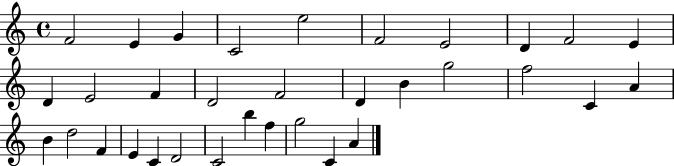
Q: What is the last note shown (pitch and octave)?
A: A4